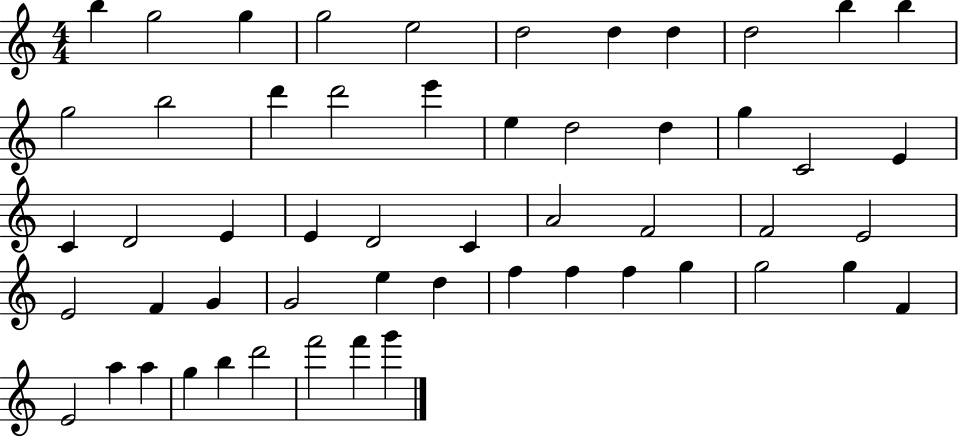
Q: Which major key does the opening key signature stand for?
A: C major